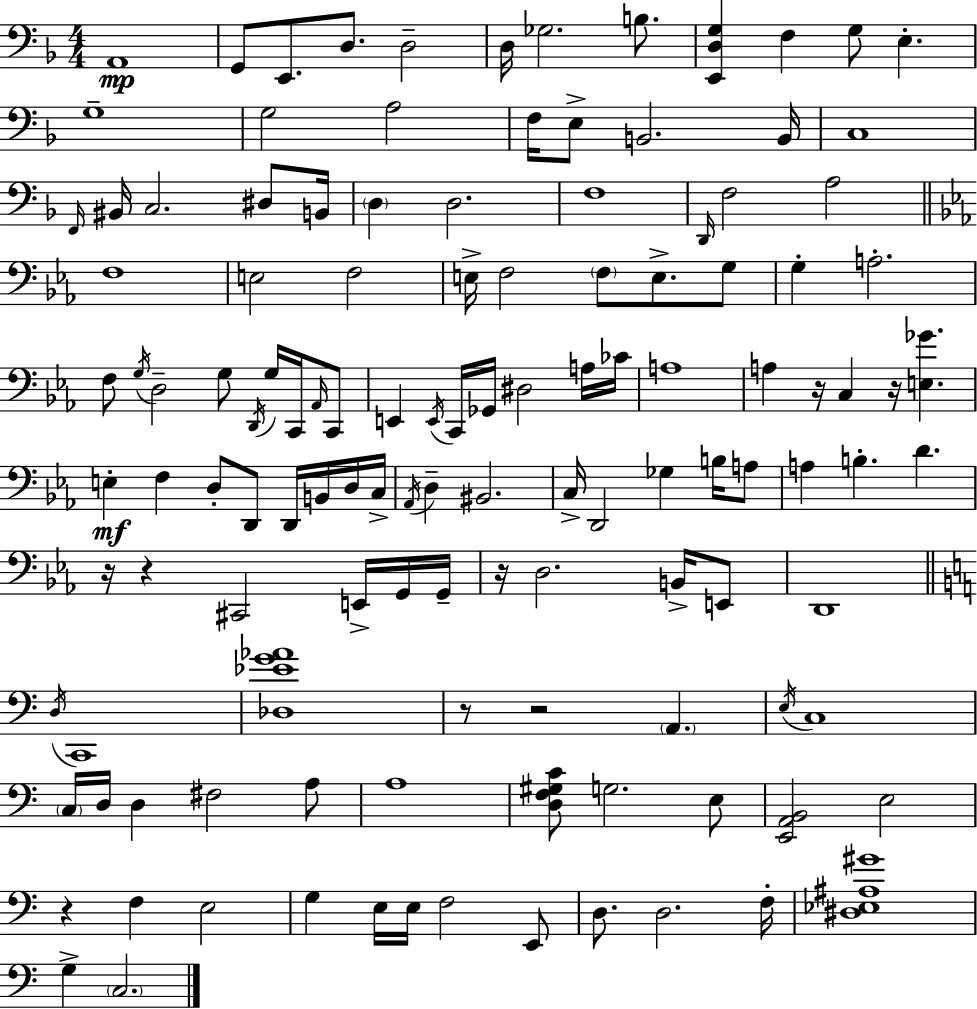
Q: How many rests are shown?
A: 8